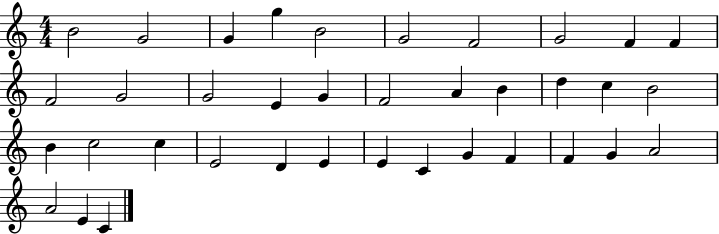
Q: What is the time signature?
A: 4/4